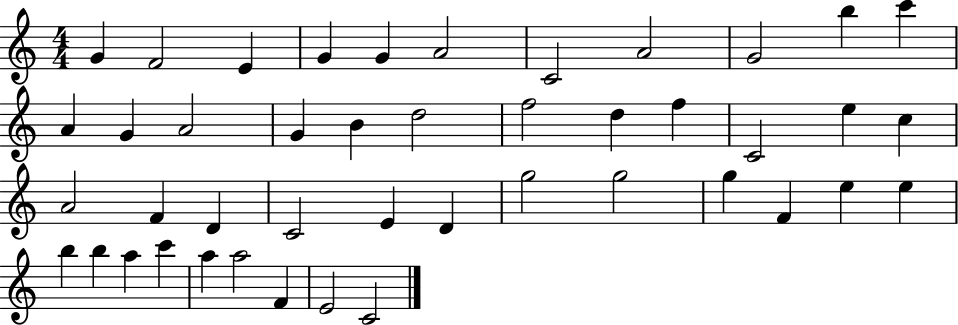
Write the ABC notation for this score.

X:1
T:
M:4/4
L:1/8
K:C
G2 F4 E2 | G2 G2 A4 | C4 A4 | G4 b2 c'2 |
A2 G2 A4 | G2 B2 d4 | f4 d2 f2 | C4 e2 c2 |
A4 F2 D2 | C4 E2 D2 | g4 g4 | g2 F2 e2 e2 |
b2 b2 a2 c'2 | a2 a4 F2 | E4 C4 |]